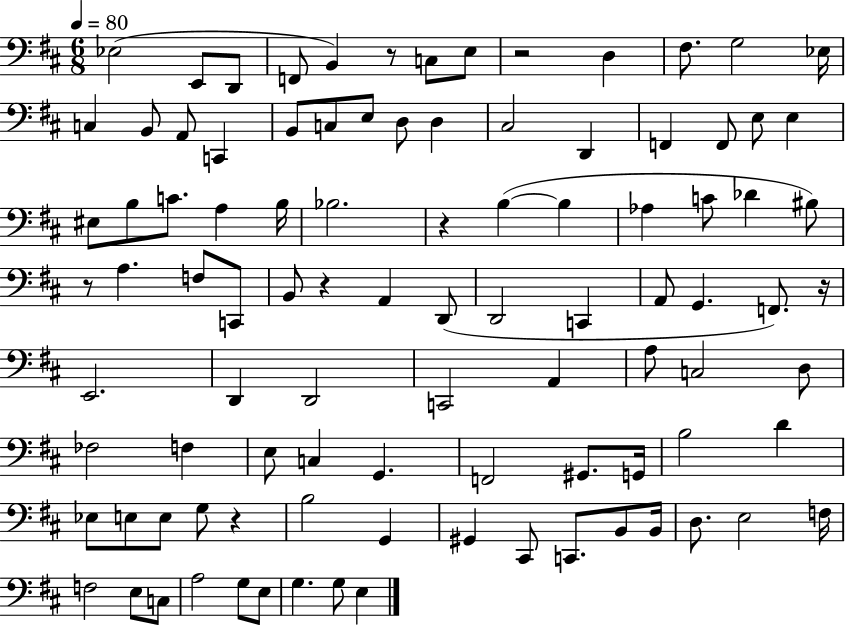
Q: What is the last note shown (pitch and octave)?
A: E3